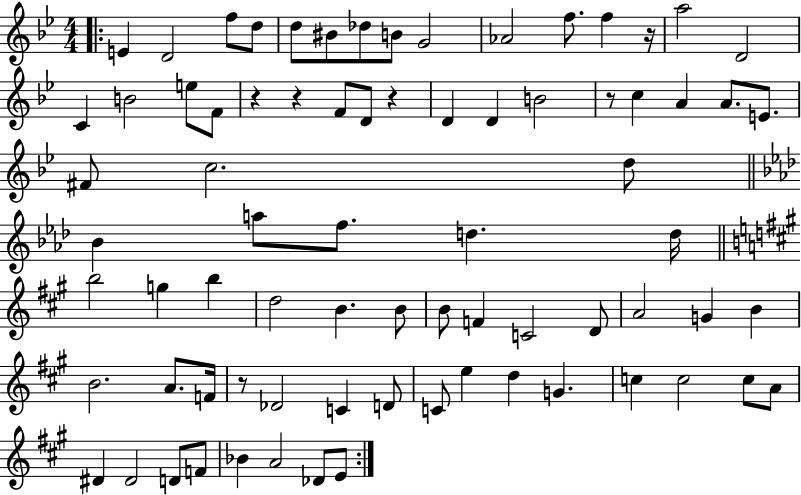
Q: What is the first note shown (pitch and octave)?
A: E4